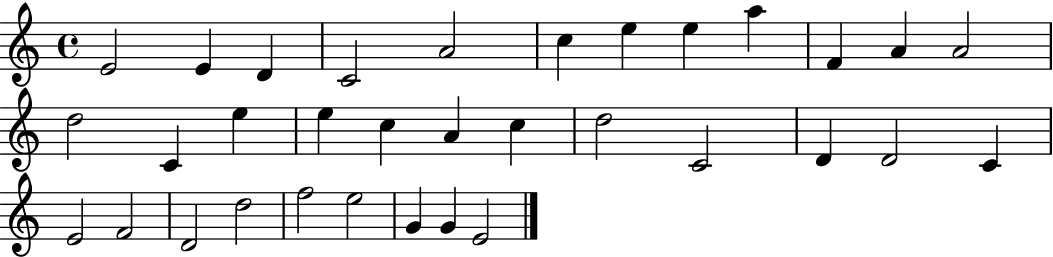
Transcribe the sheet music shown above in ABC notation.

X:1
T:
M:C
L:1/8
K:C
E4 E2 D2 | C4 A4 | c2 e2 e2 a2 | F2 A2 A4 |
d4 C2 e2 | e2 c2 A2 c2 | d4 C4 | D2 D4 C2 |
E4 F4 | D4 d4 | f4 e4 | G2 G2 E4 |]